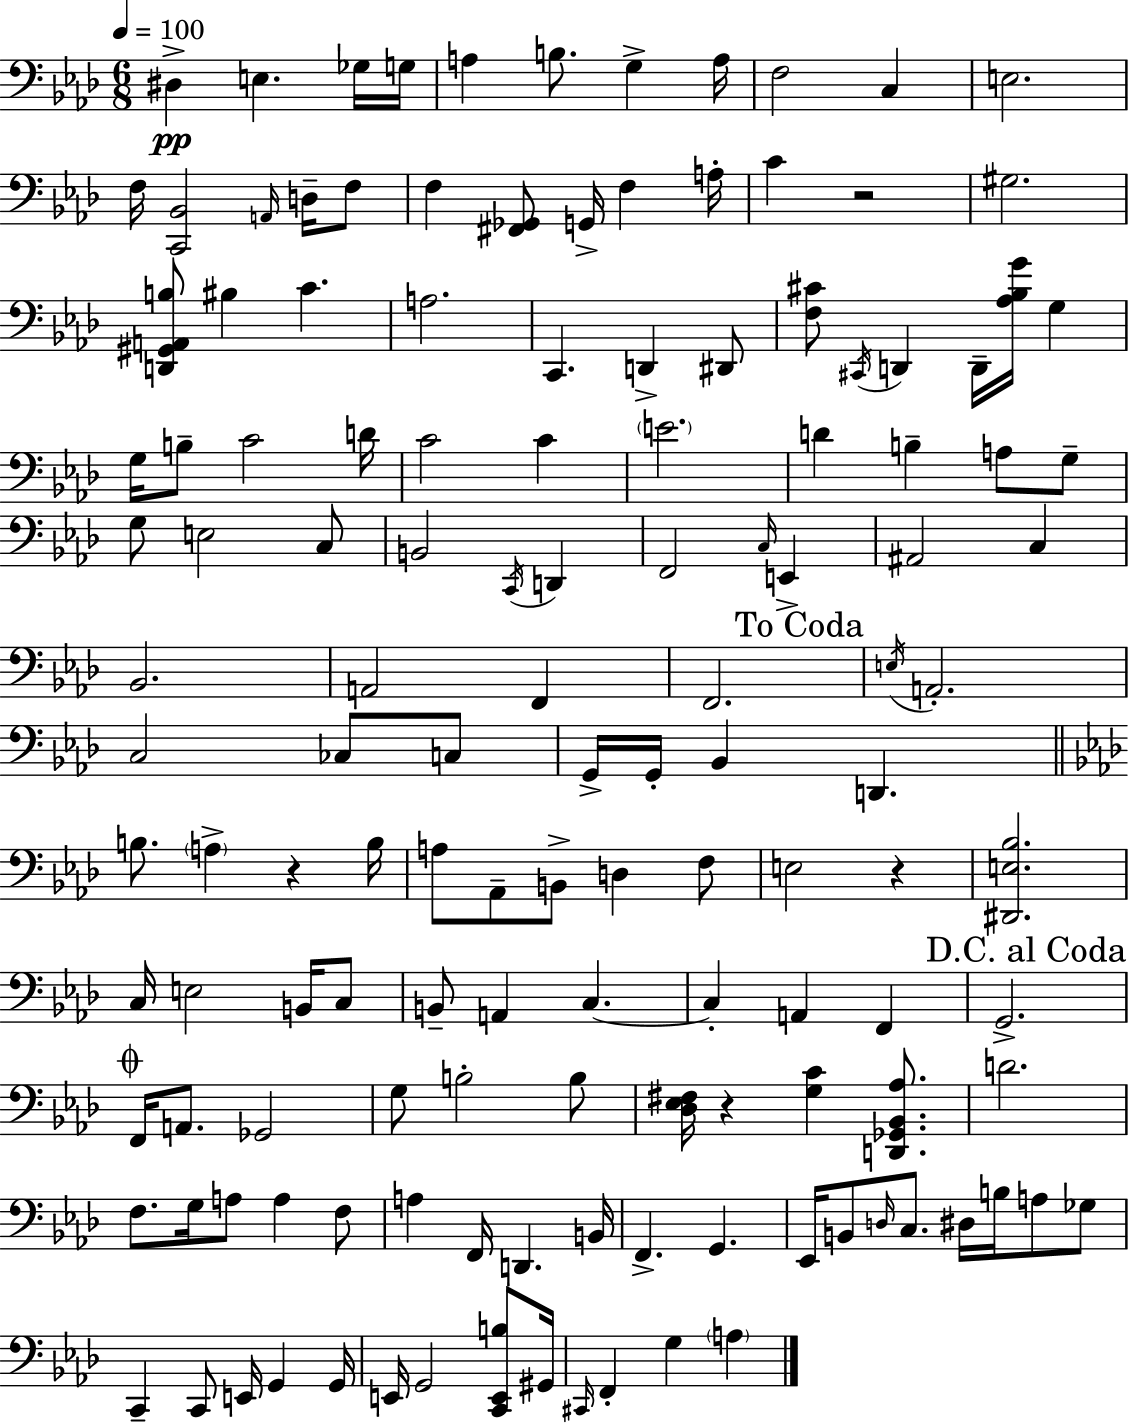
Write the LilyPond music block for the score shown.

{
  \clef bass
  \numericTimeSignature
  \time 6/8
  \key aes \major
  \tempo 4 = 100
  dis4->\pp e4. ges16 g16 | a4 b8. g4-> a16 | f2 c4 | e2. | \break f16 <c, bes,>2 \grace { a,16 } d16-- f8 | f4 <fis, ges,>8 g,16-> f4 a16-. | c'4 r2 | gis2. | \break <d, gis, a, b>8 bis4 c'4. | a2. | c,4. d,4-> dis,8 | <f cis'>8 \acciaccatura { cis,16 } d,4 d,16-- <aes bes g'>16 g4 | \break g16 b8-- c'2 d'16 | c'2 c'4 | \parenthesize e'2. | d'4 b4-- a8 g8-- | \break g8 e2 c8 | b,2 \acciaccatura { c,16 } d,4 | f,2 \grace { c16 } e,4-> | ais,2 c4 | \break bes,2. | a,2 f,4 | f,2. | \once \override Score.RehearsalMark.break-visibility = #begin-of-line-invisible \once \override Score.RehearsalMark.self-alignment-X = #RIGHT \mark "To Coda" \acciaccatura { e16 } a,2.-. | \break c2 ces8 c8 | g,16-> g,16-. bes,4 d,4. | \bar "||" \break \key aes \major b8. \parenthesize a4-> r4 b16 | a8 aes,8-- b,8-> d4 f8 | e2 r4 | <dis, e bes>2. | \break c16 e2 b,16 c8 | b,8-- a,4 c4.~ | c4-. a,4 f,4 | g,2.-> | \break \once \override Score.RehearsalMark.break-visibility = #begin-of-line-invisible \once \override Score.RehearsalMark.self-alignment-X = #RIGHT \mark "D.C. al Coda" <>^\markup { \musicglyph "scripts.coda" } f,16 a,8. ges,2 | g8 b2-. b8 | <des ees fis>16 r4 <g c'>4 <d, ges, bes, aes>8. | d'2. | \break f8. g16 a8 a4 f8 | a4 f,16 d,4. b,16 | f,4.-> g,4. | ees,16 b,8 \grace { d16 } c8. dis16 b16 a8 ges8 | \break c,4-- c,8 e,16 g,4 g,16 | e,16 g,2 <c, e, b>8 gis,16 | \grace { cis,16 } f,4-. g4 \parenthesize a4 | \bar "|."
}